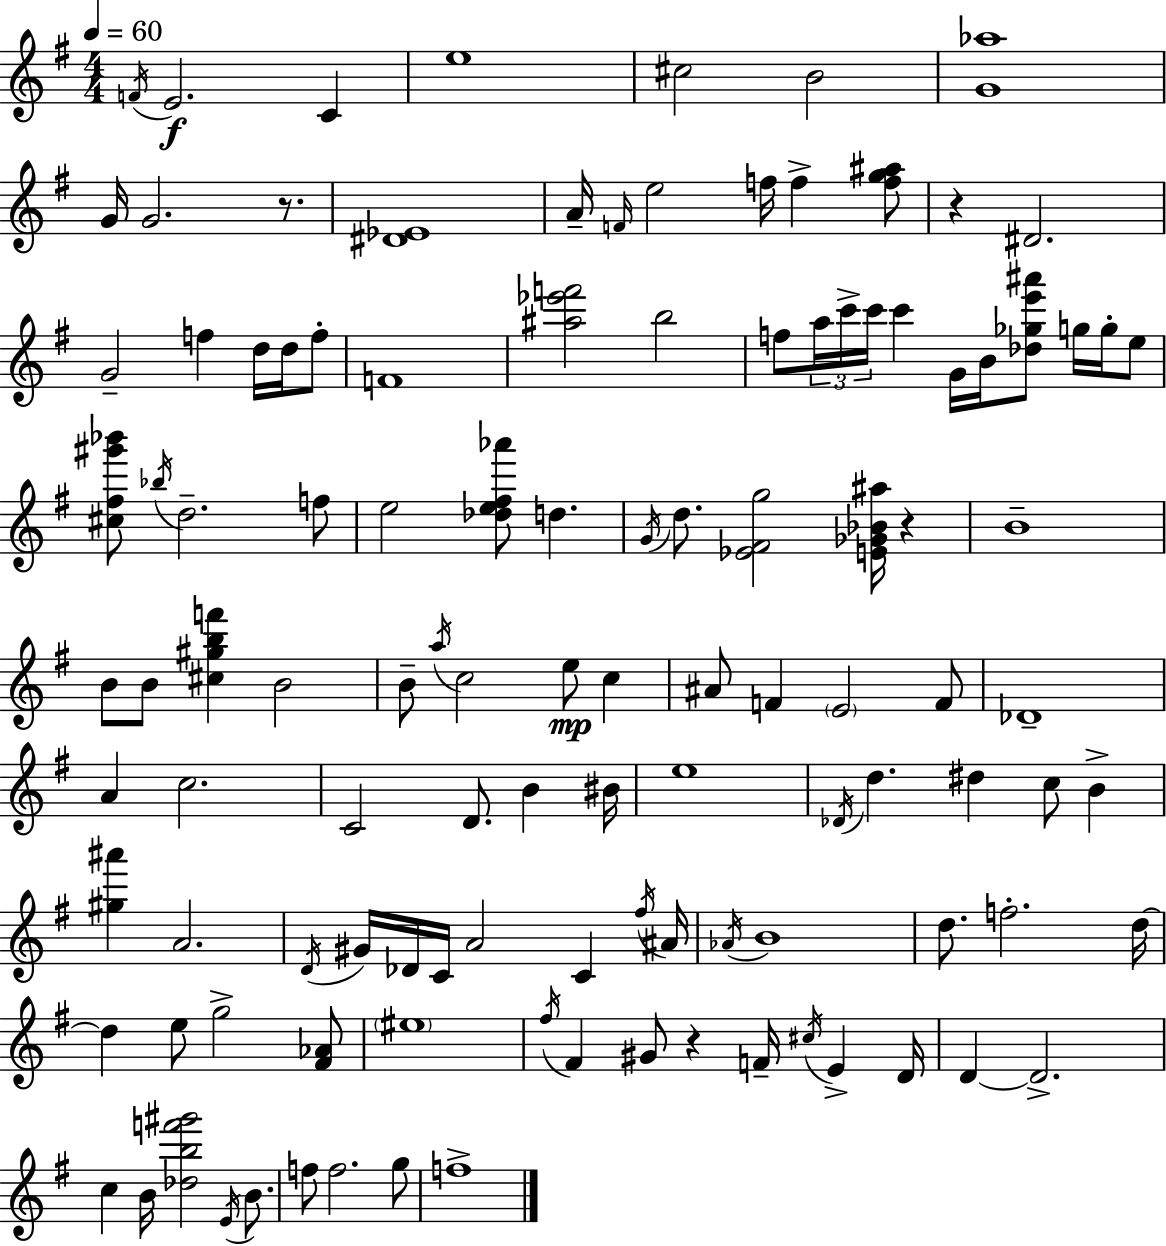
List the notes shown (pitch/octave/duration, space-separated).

{F4/s} E4/h. C4/q E5/w C#5/h B4/h [G4,Ab5]/w G4/s G4/h. R/e. [D#4,Eb4]/w A4/s {F4/s} E5/h F5/s F5/q [F5,G5,A#5]/e R/q D#4/h. G4/h F5/q D5/s D5/s F5/e F4/w [A#5,Eb6,F6]/h B5/h F5/e 3(A5/s C6/s C6/s) C6/q G4/s B4/s [Db5,Gb5,E6,A#6]/e G5/s G5/s E5/e [C#5,F#5,G#6,Bb6]/e {Bb5/s} D5/h. F5/e E5/h [Db5,E5,F#5,Ab6]/e D5/q. {G4/s} D5/e. [Eb4,F#4,G5]/h [E4,Gb4,Bb4,A#5]/s R/q B4/w B4/e B4/e [C#5,G#5,B5,F6]/q B4/h B4/e {A5/s} C5/h E5/e C5/q A#4/e F4/q E4/h F4/e Db4/w A4/q C5/h. C4/h D4/e. B4/q B#4/s E5/w {Db4/s} D5/q. D#5/q C5/e B4/q [G#5,A#6]/q A4/h. {D4/s} G#4/s Db4/s C4/s A4/h C4/q {F#5/s} A#4/s {Ab4/s} B4/w D5/e. F5/h. D5/s D5/q E5/e G5/h [F#4,Ab4]/e E#5/w {F#5/s} F#4/q G#4/e R/q F4/s {C#5/s} E4/q D4/s D4/q D4/h. C5/q B4/s [Db5,B5,F6,G#6]/h {E4/s} B4/e. F5/e F5/h. G5/e F5/w